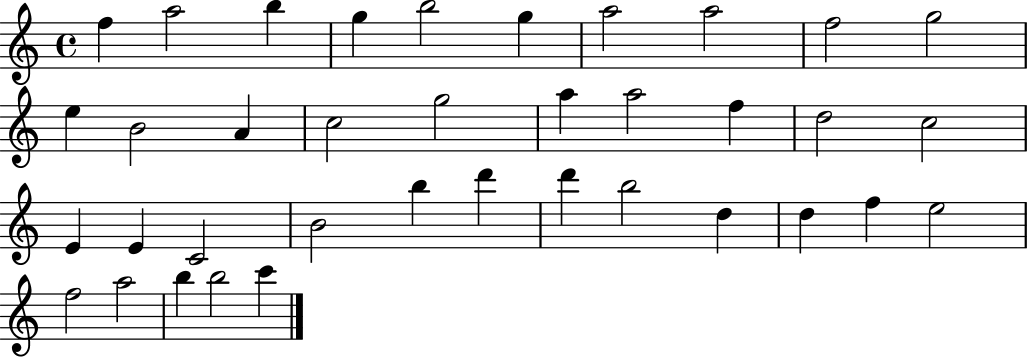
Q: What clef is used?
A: treble